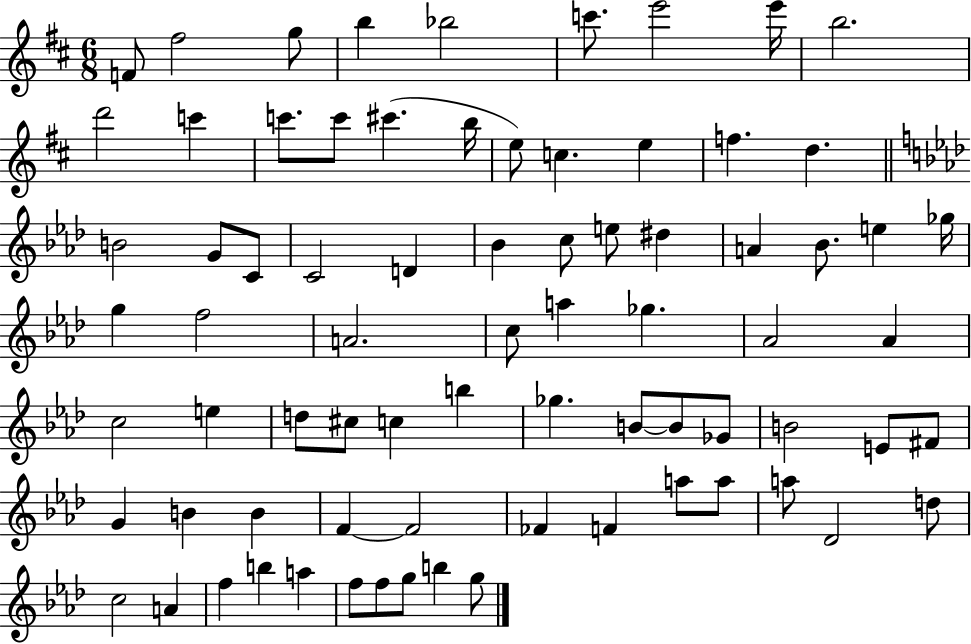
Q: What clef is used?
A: treble